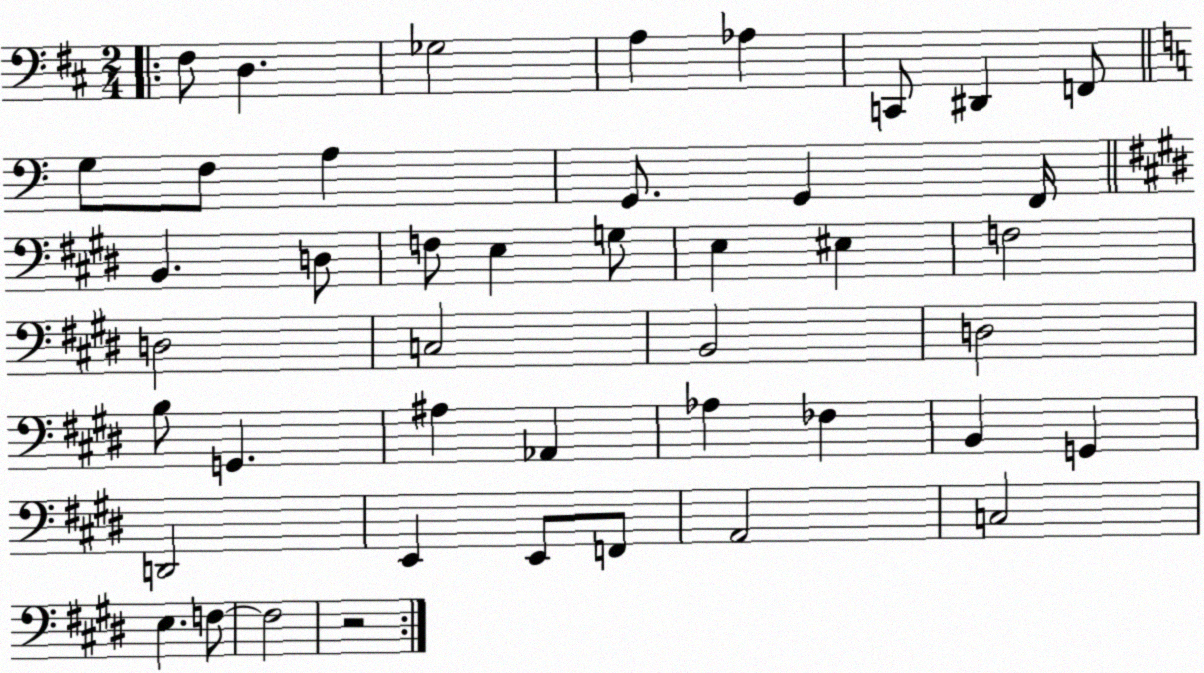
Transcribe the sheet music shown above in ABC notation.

X:1
T:
M:2/4
L:1/8
K:D clef=bass
|: F, D,3 | _G,4 | A,2 _A,2 | =C,, ^D,,2 =F,, ||
K:C clef=bass
G, F, A,2 | G,,3/2 G,,2 F,,/2 ||
K:E clef=bass
B,,3 =D, | =F, E,2 =G, | E,2 ^E,2 | =F,4 |
=D,4 | =C,4 | B,,4 | =D,4 |
B, =G,,3 | ^A,2 _A,,2 | _A,2 _F,2 | B,,2 =G,,2 |
=D,,4 | E,,2 E,, =F,, | A,,4 | =C,4 |
E,3 =F,- | =F,4 | z4 :|